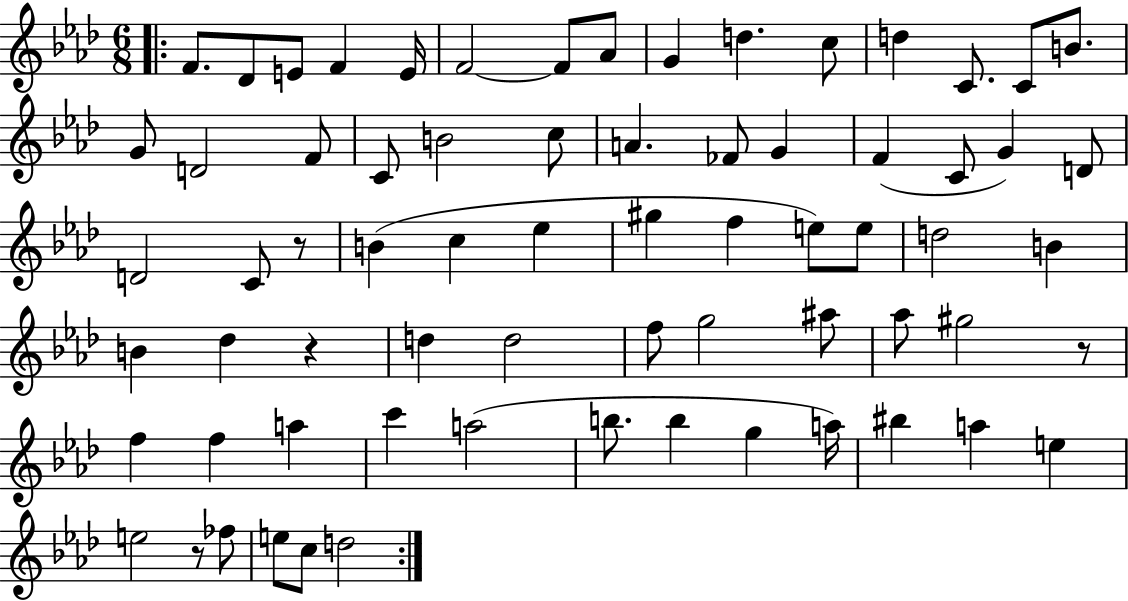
{
  \clef treble
  \numericTimeSignature
  \time 6/8
  \key aes \major
  \repeat volta 2 { \bar ".|:" f'8. des'8 e'8 f'4 e'16 | f'2~ f'8 aes'8 | g'4 d''4. c''8 | d''4 c'8. c'8 b'8. | \break g'8 d'2 f'8 | c'8 b'2 c''8 | a'4. fes'8 g'4 | f'4( c'8 g'4) d'8 | \break d'2 c'8 r8 | b'4( c''4 ees''4 | gis''4 f''4 e''8) e''8 | d''2 b'4 | \break b'4 des''4 r4 | d''4 d''2 | f''8 g''2 ais''8 | aes''8 gis''2 r8 | \break f''4 f''4 a''4 | c'''4 a''2( | b''8. b''4 g''4 a''16) | bis''4 a''4 e''4 | \break e''2 r8 fes''8 | e''8 c''8 d''2 | }
}